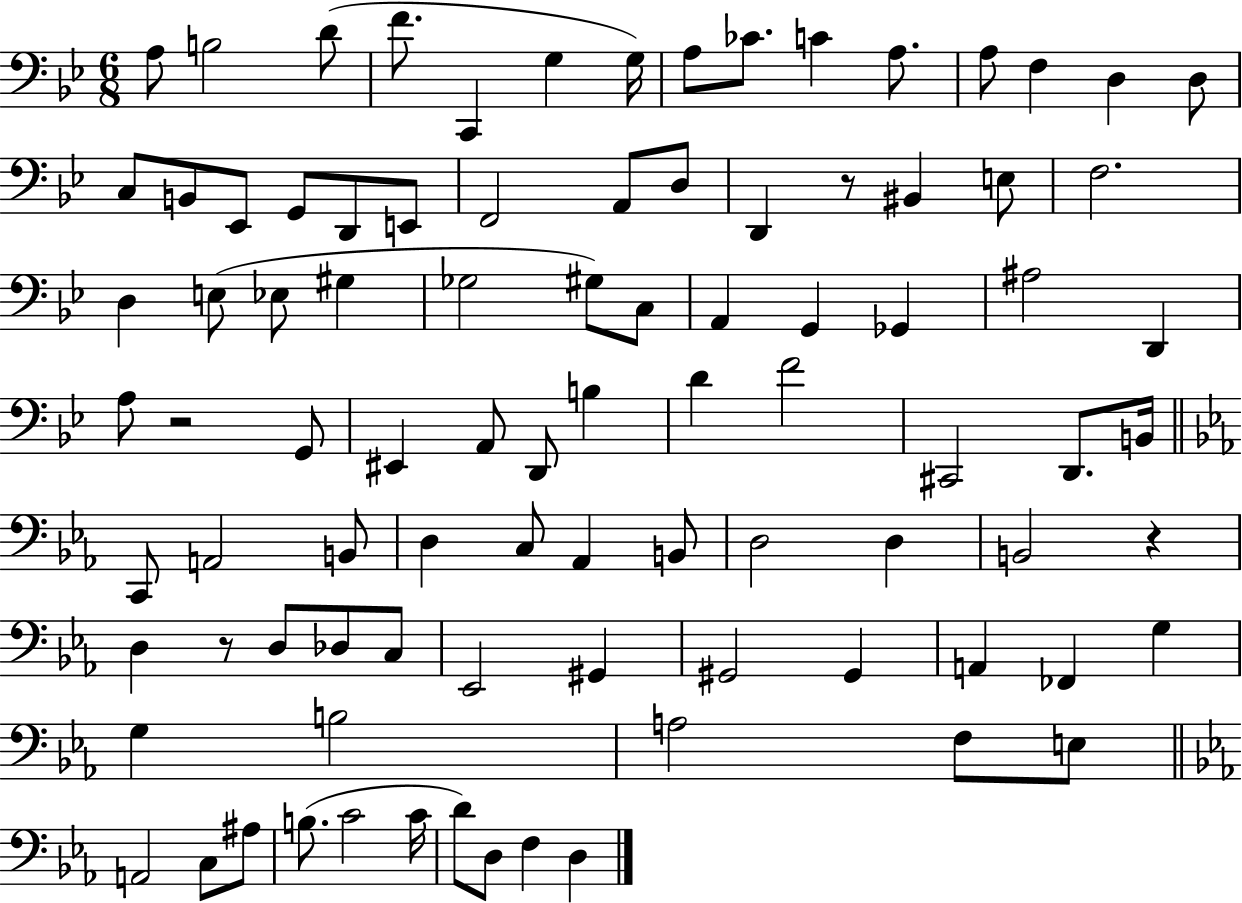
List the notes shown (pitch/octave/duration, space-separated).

A3/e B3/h D4/e F4/e. C2/q G3/q G3/s A3/e Cb4/e. C4/q A3/e. A3/e F3/q D3/q D3/e C3/e B2/e Eb2/e G2/e D2/e E2/e F2/h A2/e D3/e D2/q R/e B#2/q E3/e F3/h. D3/q E3/e Eb3/e G#3/q Gb3/h G#3/e C3/e A2/q G2/q Gb2/q A#3/h D2/q A3/e R/h G2/e E#2/q A2/e D2/e B3/q D4/q F4/h C#2/h D2/e. B2/s C2/e A2/h B2/e D3/q C3/e Ab2/q B2/e D3/h D3/q B2/h R/q D3/q R/e D3/e Db3/e C3/e Eb2/h G#2/q G#2/h G#2/q A2/q Fb2/q G3/q G3/q B3/h A3/h F3/e E3/e A2/h C3/e A#3/e B3/e. C4/h C4/s D4/e D3/e F3/q D3/q